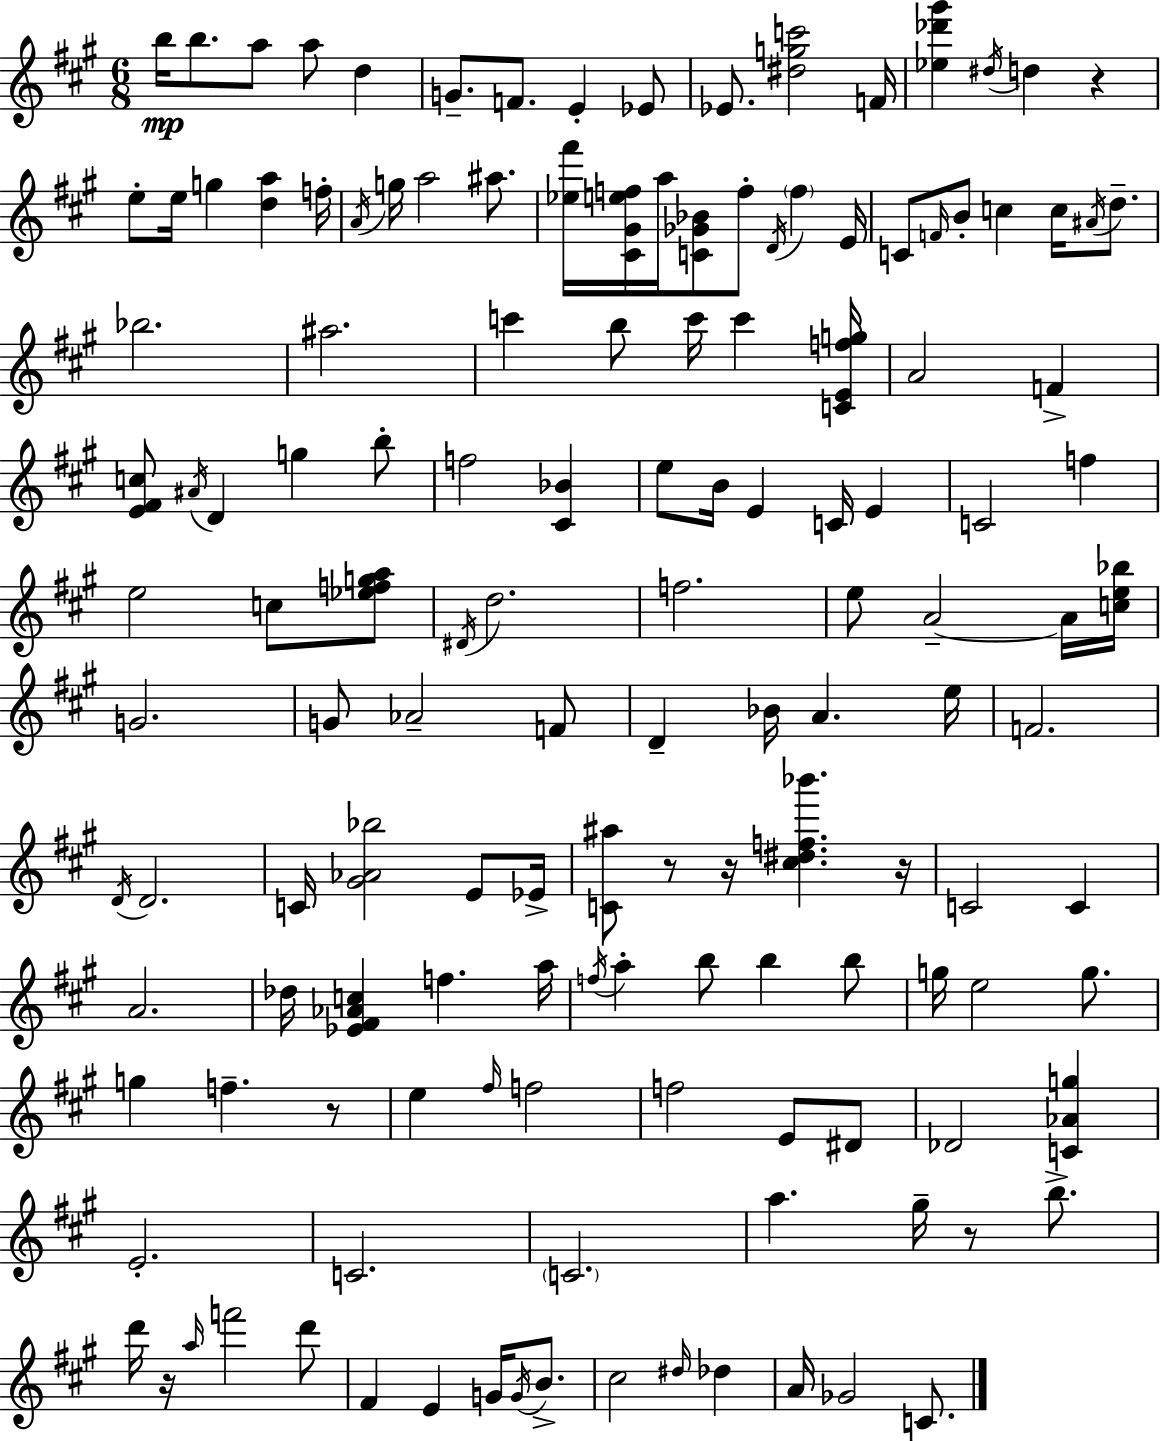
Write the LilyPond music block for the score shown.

{
  \clef treble
  \numericTimeSignature
  \time 6/8
  \key a \major
  b''16\mp b''8. a''8 a''8 d''4 | g'8.-- f'8. e'4-. ees'8 | ees'8. <dis'' g'' c'''>2 f'16 | <ees'' des''' gis'''>4 \acciaccatura { dis''16 } d''4 r4 | \break e''8-. e''16 g''4 <d'' a''>4 f''16-. | \acciaccatura { a'16 } g''16 a''2 ais''8. | <ees'' fis'''>16 <cis' gis' e'' f''>16 a''16 <c' ges' bes'>8 f''8-. \acciaccatura { d'16 } \parenthesize f''4 e'16 | c'8 \grace { f'16 } b'8-. c''4 c''16 \acciaccatura { ais'16 } d''8.-- | \break bes''2. | ais''2. | c'''4 b''8 c'''16 c'''4 <c' e' f'' g''>16 | a'2 f'4-> | \break <e' fis' c''>8 \acciaccatura { ais'16 } d'4 g''4 b''8-. | f''2 <cis' bes'>4 | e''8 b'16 e'4 c'16 e'4 | c'2 f''4 | \break e''2 c''8 <ees'' f'' g'' a''>8 | \acciaccatura { dis'16 } d''2. | f''2. | e''8 a'2--~ a'16 <c'' e'' bes''>16 | \break g'2. | g'8 aes'2-- f'8 | d'4-- bes'16 a'4. e''16 | f'2. | \break \acciaccatura { d'16 } d'2. | c'16 <gis' aes' bes''>2 e'8 ees'16-> | <c' ais''>8 r8 r16 <cis'' dis'' f'' bes'''>4. r16 | c'2 c'4 | \break a'2. | des''16 <ees' fis' aes' c''>4 f''4. a''16 | \acciaccatura { f''16 } a''4-. b''8 b''4 b''8 | g''16 e''2 g''8. | \break g''4 f''4.-- r8 | e''4 \grace { fis''16 } f''2 | f''2 e'8 dis'8 | des'2 <c' aes' g''>4 | \break e'2.-. | c'2. | \parenthesize c'2. | a''4. gis''16-- r8 b''8.-> | \break d'''16 r16 \grace { a''16 } f'''2 d'''8 | fis'4 e'4 g'16 \acciaccatura { g'16 } b'8.-> | cis''2 \grace { dis''16 } des''4 | a'16 ges'2 c'8. | \break \bar "|."
}